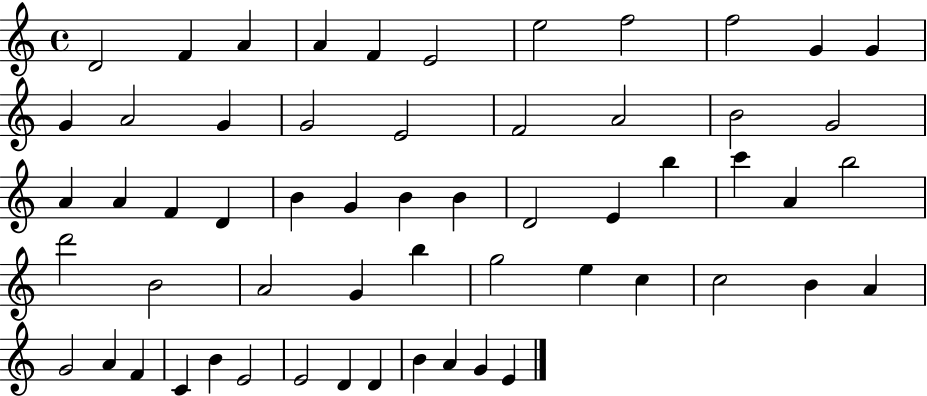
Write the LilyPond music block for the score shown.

{
  \clef treble
  \time 4/4
  \defaultTimeSignature
  \key c \major
  d'2 f'4 a'4 | a'4 f'4 e'2 | e''2 f''2 | f''2 g'4 g'4 | \break g'4 a'2 g'4 | g'2 e'2 | f'2 a'2 | b'2 g'2 | \break a'4 a'4 f'4 d'4 | b'4 g'4 b'4 b'4 | d'2 e'4 b''4 | c'''4 a'4 b''2 | \break d'''2 b'2 | a'2 g'4 b''4 | g''2 e''4 c''4 | c''2 b'4 a'4 | \break g'2 a'4 f'4 | c'4 b'4 e'2 | e'2 d'4 d'4 | b'4 a'4 g'4 e'4 | \break \bar "|."
}